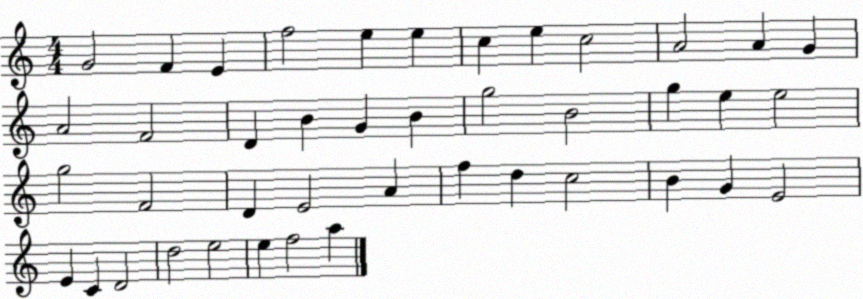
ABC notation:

X:1
T:
M:4/4
L:1/8
K:C
G4 F2 E2 | f4 e2 e2 | c2 e2 c4 | A4 A2 G2 |
A4 F4 | D2 B2 G2 B2 | g4 B4 | g2 e2 e4 |
g4 F4 | D2 E4 A2 | f2 d2 c4 | B2 G2 E4 |
E2 C2 D4 | d4 e4 | e2 f4 a2 |]